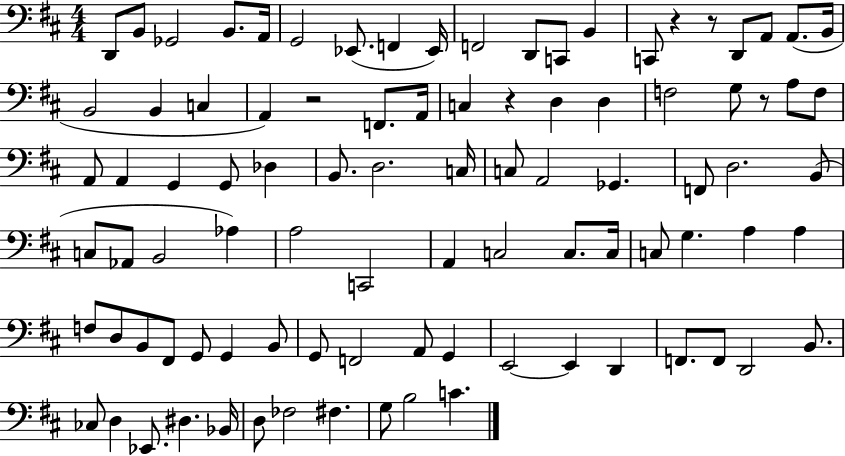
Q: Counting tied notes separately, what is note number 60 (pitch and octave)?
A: F3